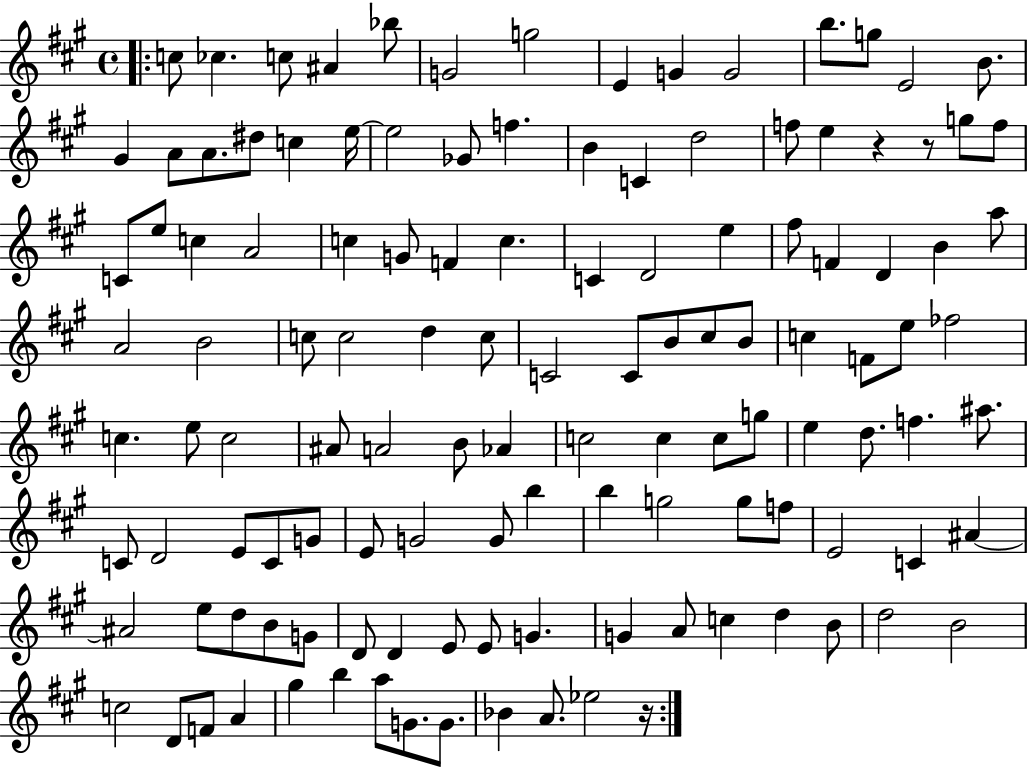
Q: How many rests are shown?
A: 3